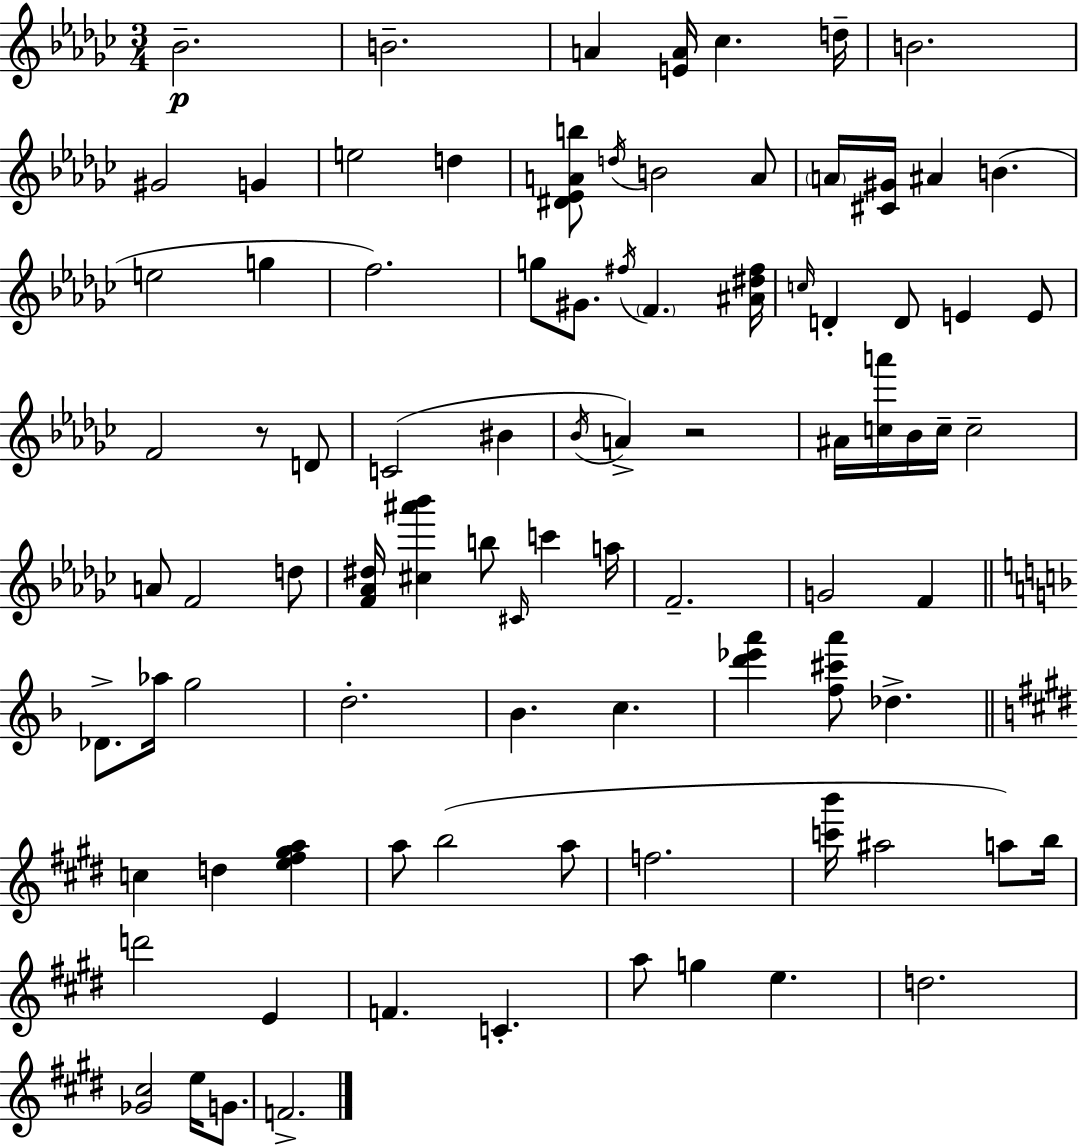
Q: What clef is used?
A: treble